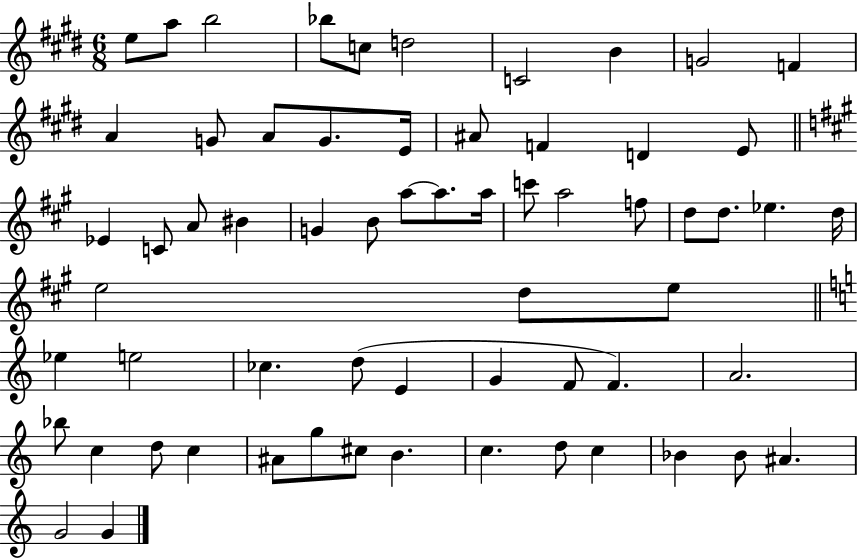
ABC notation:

X:1
T:
M:6/8
L:1/8
K:E
e a b4 | _b =c =d4 | =C4 B2 | =G4 =F2 |
A2 =G A =G3/2 E/2 | ^A =F2 =D2 E ||
K:A
_E2 =C A ^B2 | =G2 B a- a3/2 a/2 | =c' a4 =f | d d3/2 _e3 d/2 |
e4 d e ||
K:C
_e2 =e4 | _c3 (d E2 | G2 F F3) | A6 |
_b c2 d c2 | ^A g ^c B3 | c3 d c2 | _B2 _B ^A3 |
G4 G2 |]